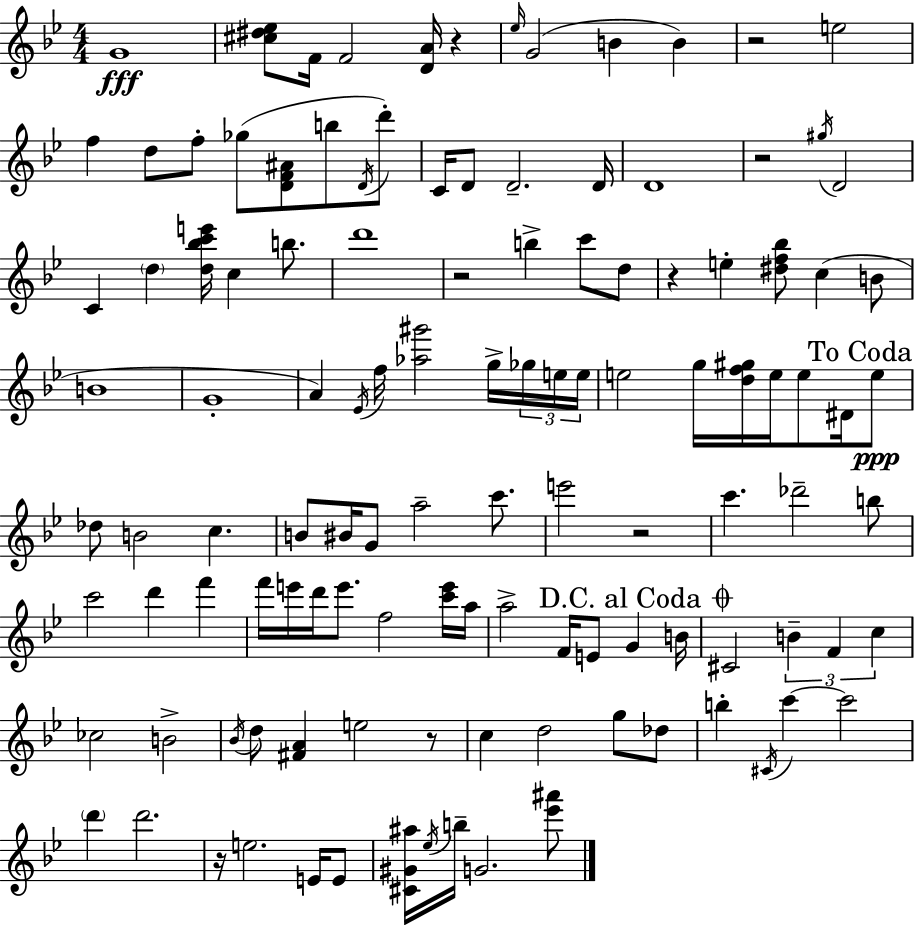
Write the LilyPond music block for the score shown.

{
  \clef treble
  \numericTimeSignature
  \time 4/4
  \key g \minor
  g'1\fff | <cis'' dis'' ees''>8 f'16 f'2 <d' a'>16 r4 | \grace { ees''16 }( g'2 b'4 b'4) | r2 e''2 | \break f''4 d''8 f''8-. ges''8( <d' f' ais'>8 b''8 \acciaccatura { d'16 } d'''8-.) | c'16 d'8 d'2.-- d'16 | d'1 | r2 \acciaccatura { gis''16 } d'2 | \break c'4 \parenthesize d''4 <d'' bes'' c''' e'''>16 c''4 b''8. | d'''1 | r2 b''4-> c'''8 d''8 | r4 e''4-. <dis'' f'' bes''>8 c''4( b'8 | \break b'1 | g'1-. | a'4) \acciaccatura { ees'16 } f''16 <aes'' gis'''>2 g''16-> \tuplet 3/2 { ges''16 e''16 e''16 } | e''2 g''16 <d'' f'' gis''>16 e''16 e''8 dis'16 e''8\ppp | \break \once \override Score.RehearsalMark.break-visibility = #begin-of-line-invisible \once \override Score.RehearsalMark.self-alignment-X = #RIGHT \mark "To Coda" des''8 b'2 c''4. | b'8 bis'16 g'8 a''2-- c'''8. | e'''2 r2 | c'''4. des'''2-- b''8 | \break c'''2 d'''4 f'''4 | f'''16 e'''16 d'''16 e'''8. f''2 <c''' e'''>16 a''16 | a''2-> f'16 e'8 g'4 b'16 | \once \override Score.RehearsalMark.break-visibility = #begin-of-line-invisible \once \override Score.RehearsalMark.self-alignment-X = #RIGHT \mark "D.C. al Coda" <>^\markup { \musicglyph "scripts.coda" } cis'2 \tuplet 3/2 { b'4-- f'4 c''4 } | \break ces''2 b'2-> | \acciaccatura { bes'16 } d''8 <fis' a'>4 e''2 r8 | c''4 d''2 g''8 des''8 | b''4-. \acciaccatura { cis'16 } c'''4~ c'''2 | \break \parenthesize d'''4 d'''2. | r16 e''2. e'16 e'8 | <cis' gis' ais''>16 \acciaccatura { ees''16 } b''16-- g'2. <ees''' ais'''>8 | \bar "|."
}